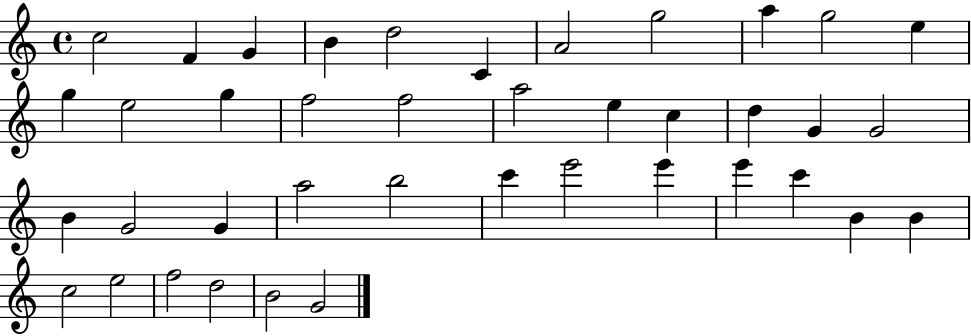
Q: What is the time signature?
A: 4/4